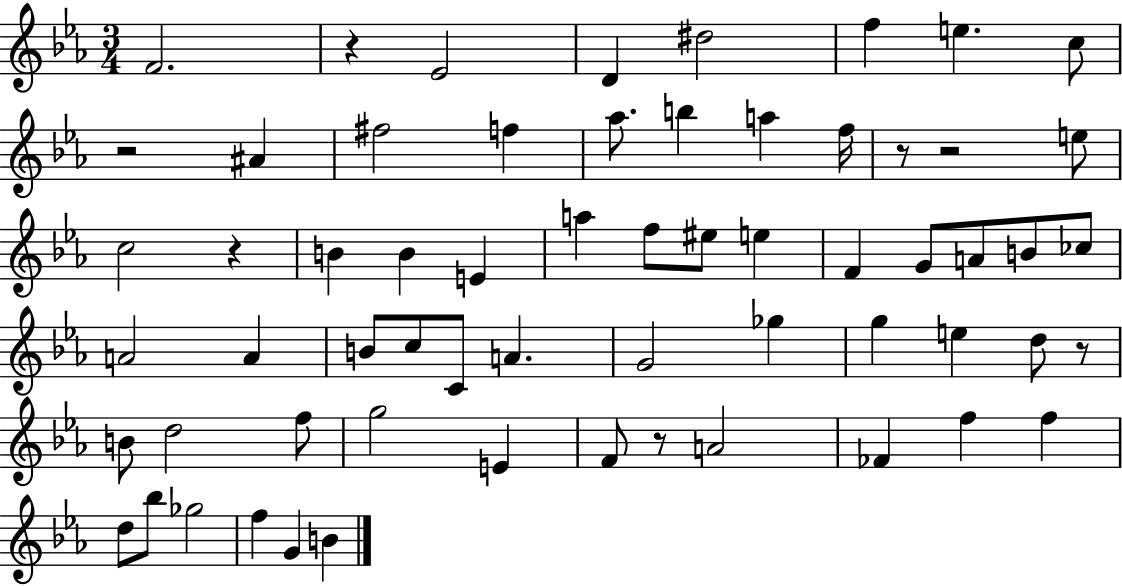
{
  \clef treble
  \numericTimeSignature
  \time 3/4
  \key ees \major
  f'2. | r4 ees'2 | d'4 dis''2 | f''4 e''4. c''8 | \break r2 ais'4 | fis''2 f''4 | aes''8. b''4 a''4 f''16 | r8 r2 e''8 | \break c''2 r4 | b'4 b'4 e'4 | a''4 f''8 eis''8 e''4 | f'4 g'8 a'8 b'8 ces''8 | \break a'2 a'4 | b'8 c''8 c'8 a'4. | g'2 ges''4 | g''4 e''4 d''8 r8 | \break b'8 d''2 f''8 | g''2 e'4 | f'8 r8 a'2 | fes'4 f''4 f''4 | \break d''8 bes''8 ges''2 | f''4 g'4 b'4 | \bar "|."
}